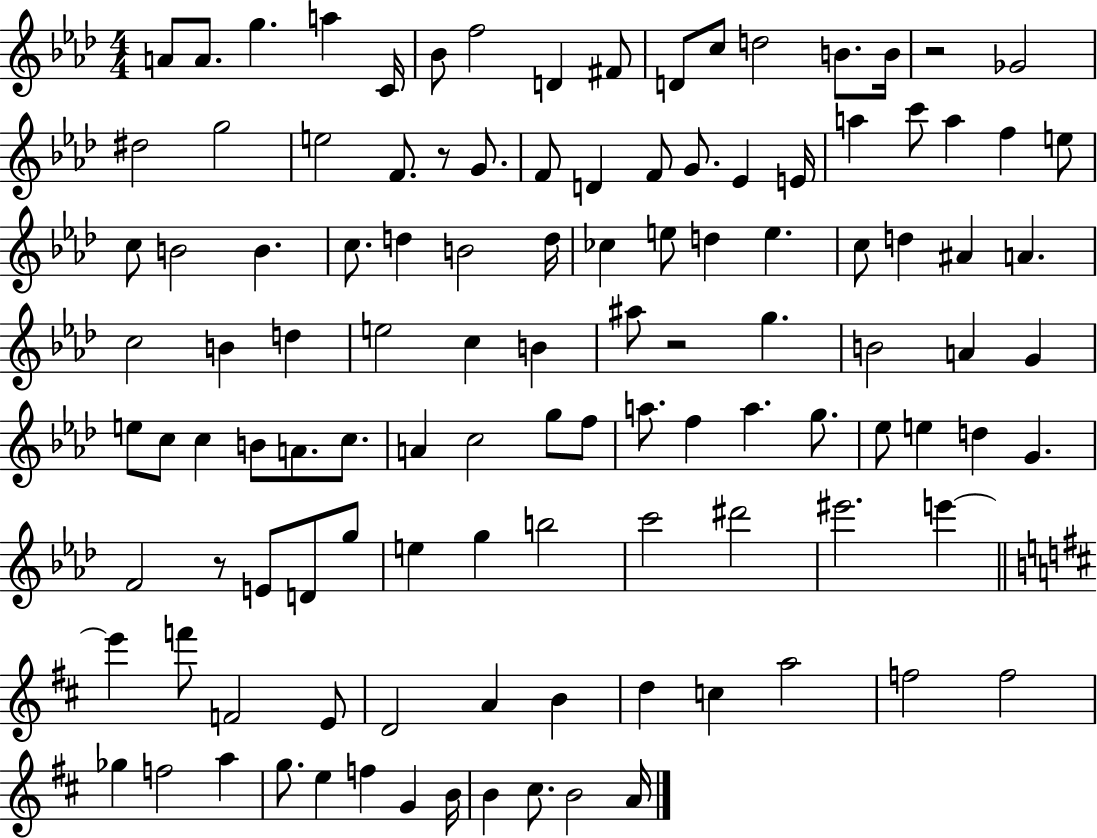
{
  \clef treble
  \numericTimeSignature
  \time 4/4
  \key aes \major
  a'8 a'8. g''4. a''4 c'16 | bes'8 f''2 d'4 fis'8 | d'8 c''8 d''2 b'8. b'16 | r2 ges'2 | \break dis''2 g''2 | e''2 f'8. r8 g'8. | f'8 d'4 f'8 g'8. ees'4 e'16 | a''4 c'''8 a''4 f''4 e''8 | \break c''8 b'2 b'4. | c''8. d''4 b'2 d''16 | ces''4 e''8 d''4 e''4. | c''8 d''4 ais'4 a'4. | \break c''2 b'4 d''4 | e''2 c''4 b'4 | ais''8 r2 g''4. | b'2 a'4 g'4 | \break e''8 c''8 c''4 b'8 a'8. c''8. | a'4 c''2 g''8 f''8 | a''8. f''4 a''4. g''8. | ees''8 e''4 d''4 g'4. | \break f'2 r8 e'8 d'8 g''8 | e''4 g''4 b''2 | c'''2 dis'''2 | eis'''2. e'''4~ | \break \bar "||" \break \key b \minor e'''4 f'''8 f'2 e'8 | d'2 a'4 b'4 | d''4 c''4 a''2 | f''2 f''2 | \break ges''4 f''2 a''4 | g''8. e''4 f''4 g'4 b'16 | b'4 cis''8. b'2 a'16 | \bar "|."
}